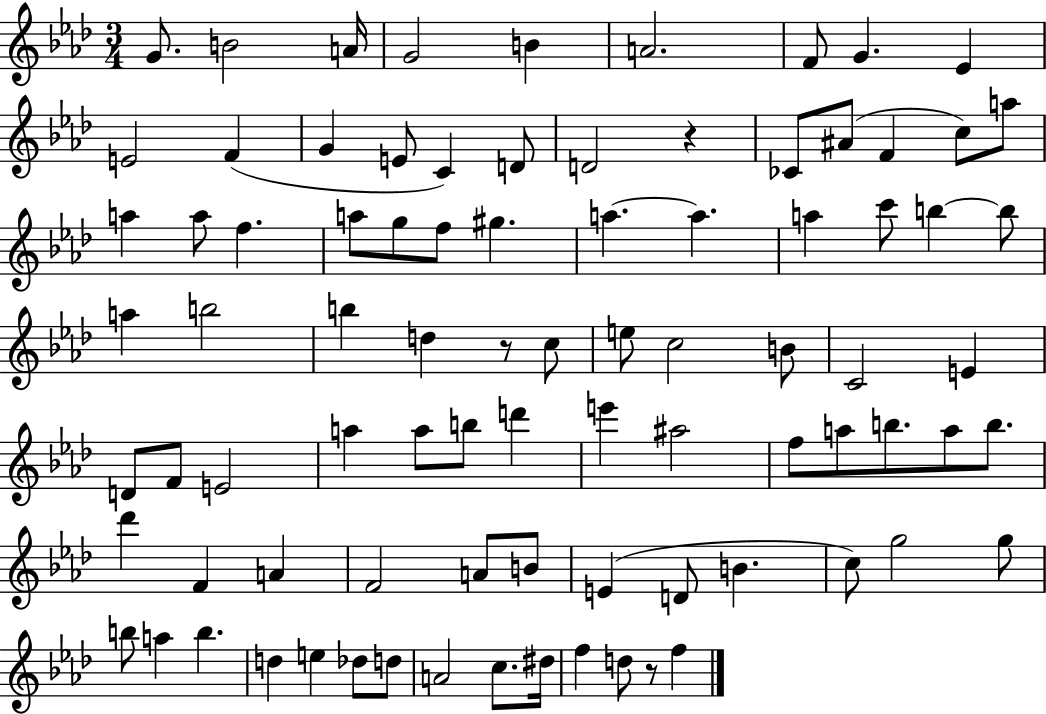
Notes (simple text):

G4/e. B4/h A4/s G4/h B4/q A4/h. F4/e G4/q. Eb4/q E4/h F4/q G4/q E4/e C4/q D4/e D4/h R/q Cb4/e A#4/e F4/q C5/e A5/e A5/q A5/e F5/q. A5/e G5/e F5/e G#5/q. A5/q. A5/q. A5/q C6/e B5/q B5/e A5/q B5/h B5/q D5/q R/e C5/e E5/e C5/h B4/e C4/h E4/q D4/e F4/e E4/h A5/q A5/e B5/e D6/q E6/q A#5/h F5/e A5/e B5/e. A5/e B5/e. Db6/q F4/q A4/q F4/h A4/e B4/e E4/q D4/e B4/q. C5/e G5/h G5/e B5/e A5/q B5/q. D5/q E5/q Db5/e D5/e A4/h C5/e. D#5/s F5/q D5/e R/e F5/q